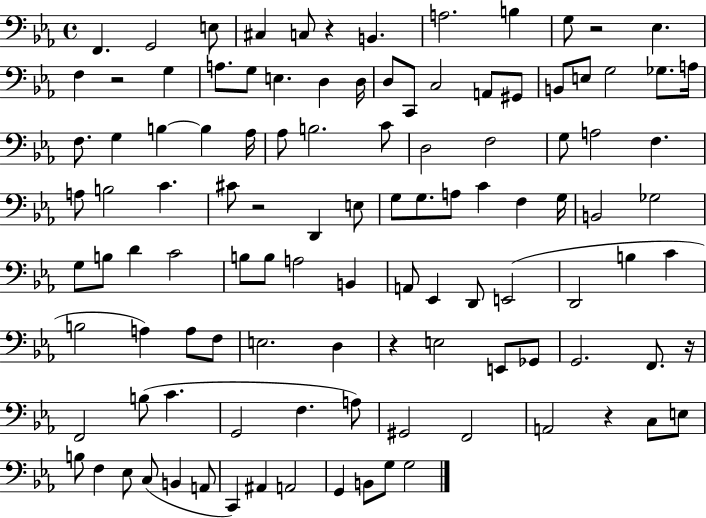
F2/q. G2/h E3/e C#3/q C3/e R/q B2/q. A3/h. B3/q G3/e R/h Eb3/q. F3/q R/h G3/q A3/e. G3/e E3/q. D3/q D3/s D3/e C2/e C3/h A2/e G#2/e B2/e E3/e G3/h Gb3/e. A3/s F3/e. G3/q B3/q B3/q Ab3/s Ab3/e B3/h. C4/e D3/h F3/h G3/e A3/h F3/q. A3/e B3/h C4/q. C#4/e R/h D2/q E3/e G3/e G3/e. A3/e C4/q F3/q G3/s B2/h Gb3/h G3/e B3/e D4/q C4/h B3/e B3/e A3/h B2/q A2/e Eb2/q D2/e E2/h D2/h B3/q C4/q B3/h A3/q A3/e F3/e E3/h. D3/q R/q E3/h E2/e Gb2/e G2/h. F2/e. R/s F2/h B3/e C4/q. G2/h F3/q. A3/e G#2/h F2/h A2/h R/q C3/e E3/e B3/e F3/q Eb3/e C3/e B2/q A2/e C2/q A#2/q A2/h G2/q B2/e G3/e G3/h